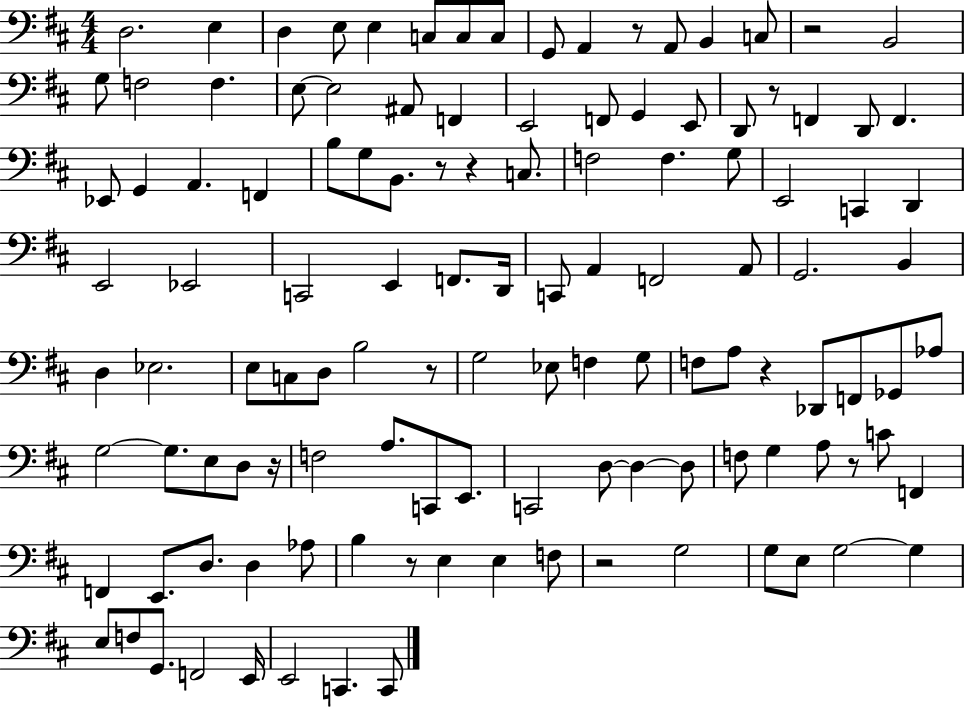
D3/h. E3/q D3/q E3/e E3/q C3/e C3/e C3/e G2/e A2/q R/e A2/e B2/q C3/e R/h B2/h G3/e F3/h F3/q. E3/e E3/h A#2/e F2/q E2/h F2/e G2/q E2/e D2/e R/e F2/q D2/e F2/q. Eb2/e G2/q A2/q. F2/q B3/e G3/e B2/e. R/e R/q C3/e. F3/h F3/q. G3/e E2/h C2/q D2/q E2/h Eb2/h C2/h E2/q F2/e. D2/s C2/e A2/q F2/h A2/e G2/h. B2/q D3/q Eb3/h. E3/e C3/e D3/e B3/h R/e G3/h Eb3/e F3/q G3/e F3/e A3/e R/q Db2/e F2/e Gb2/e Ab3/e G3/h G3/e. E3/e D3/e R/s F3/h A3/e. C2/e E2/e. C2/h D3/e D3/q D3/e F3/e G3/q A3/e R/e C4/e F2/q F2/q E2/e. D3/e. D3/q Ab3/e B3/q R/e E3/q E3/q F3/e R/h G3/h G3/e E3/e G3/h G3/q E3/e F3/e G2/e. F2/h E2/s E2/h C2/q. C2/e